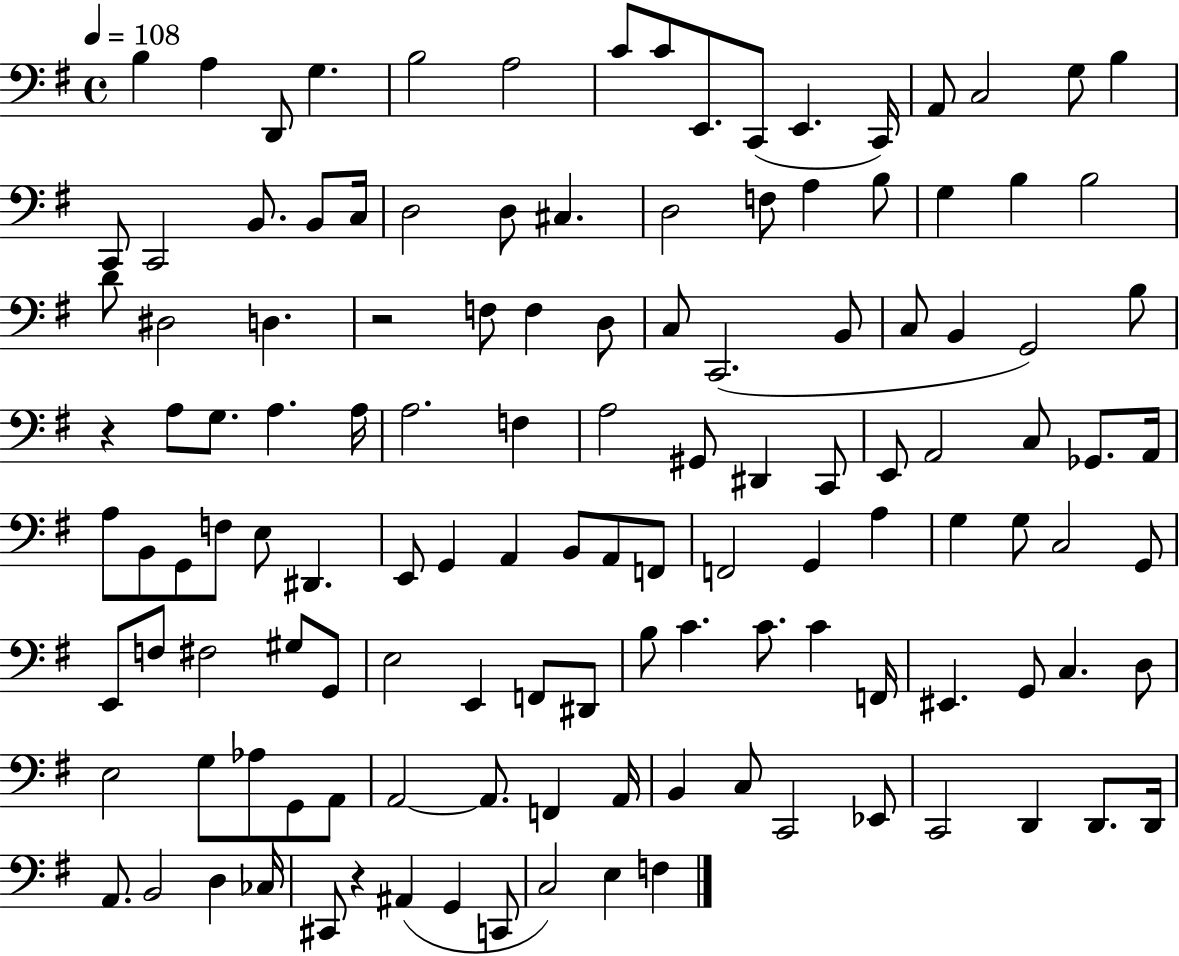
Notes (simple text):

B3/q A3/q D2/e G3/q. B3/h A3/h C4/e C4/e E2/e. C2/e E2/q. C2/s A2/e C3/h G3/e B3/q C2/e C2/h B2/e. B2/e C3/s D3/h D3/e C#3/q. D3/h F3/e A3/q B3/e G3/q B3/q B3/h D4/e D#3/h D3/q. R/h F3/e F3/q D3/e C3/e C2/h. B2/e C3/e B2/q G2/h B3/e R/q A3/e G3/e. A3/q. A3/s A3/h. F3/q A3/h G#2/e D#2/q C2/e E2/e A2/h C3/e Gb2/e. A2/s A3/e B2/e G2/e F3/e E3/e D#2/q. E2/e G2/q A2/q B2/e A2/e F2/e F2/h G2/q A3/q G3/q G3/e C3/h G2/e E2/e F3/e F#3/h G#3/e G2/e E3/h E2/q F2/e D#2/e B3/e C4/q. C4/e. C4/q F2/s E#2/q. G2/e C3/q. D3/e E3/h G3/e Ab3/e G2/e A2/e A2/h A2/e. F2/q A2/s B2/q C3/e C2/h Eb2/e C2/h D2/q D2/e. D2/s A2/e. B2/h D3/q Cb3/s C#2/e R/q A#2/q G2/q C2/e C3/h E3/q F3/q